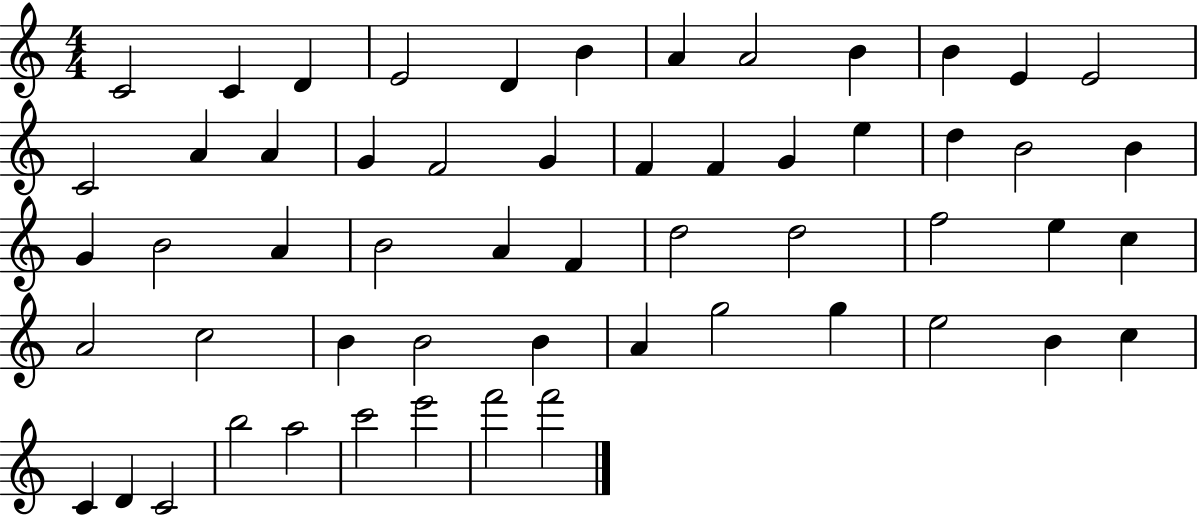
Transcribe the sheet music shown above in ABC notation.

X:1
T:
M:4/4
L:1/8
K:C
C4 C2 D2 | E4 D2 B2 | A2 A4 B2 | B2 E2 E4 |
C4 A2 A2 | G2 F4 G2 | F2 F2 G2 e2 | d2 B4 B2 |
G2 B4 A2 | B4 A2 F2 | d4 d4 | f4 e2 c2 |
A4 c4 | B2 B4 B2 | A2 g4 g2 | e4 B2 c2 |
C2 D2 C4 | b4 a4 | c'4 e'4 | f'4 f'4 |]